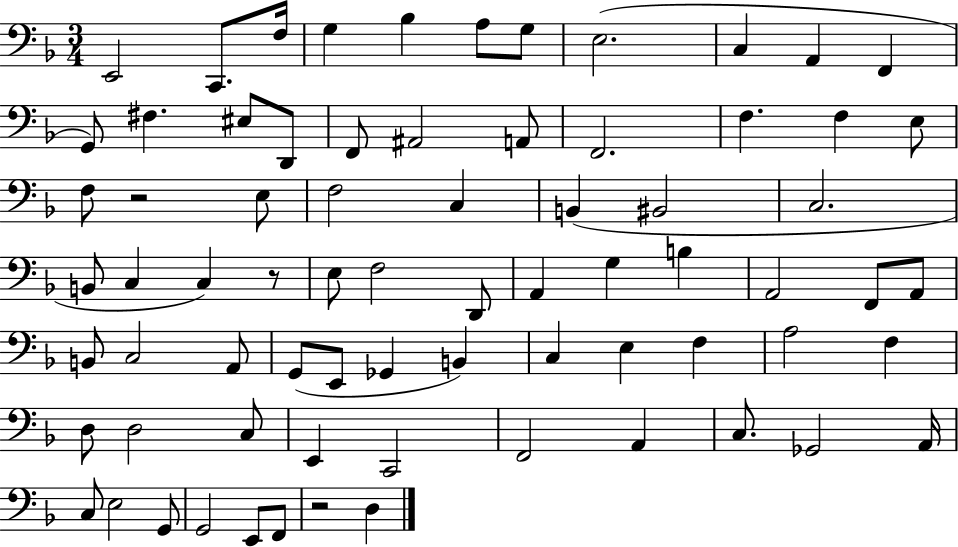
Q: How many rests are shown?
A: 3